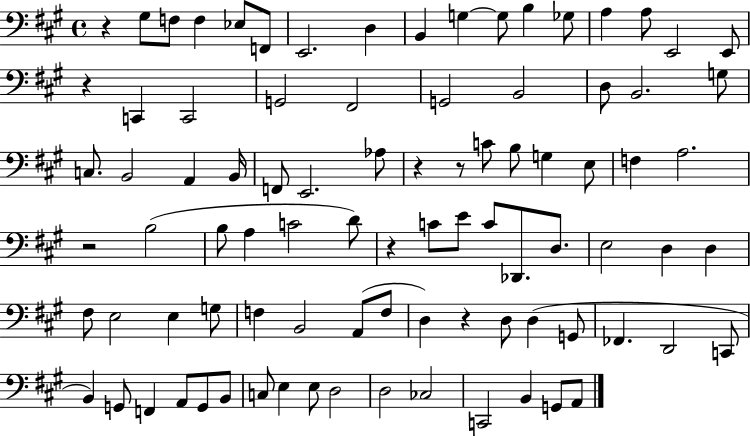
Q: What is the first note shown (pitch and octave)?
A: G#3